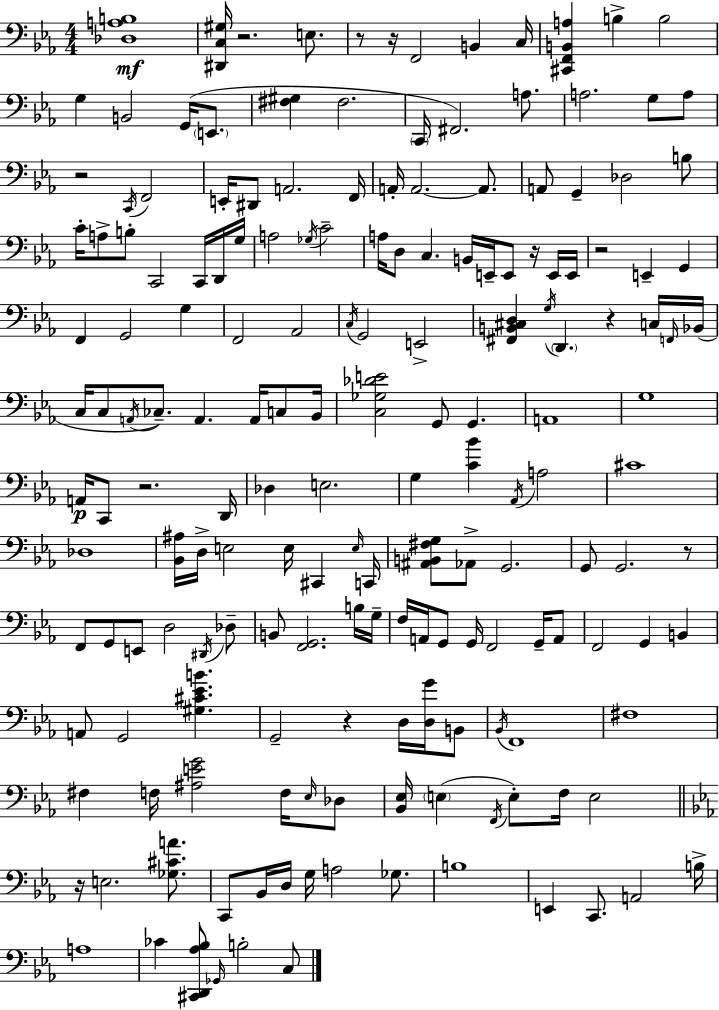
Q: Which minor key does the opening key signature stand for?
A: C minor